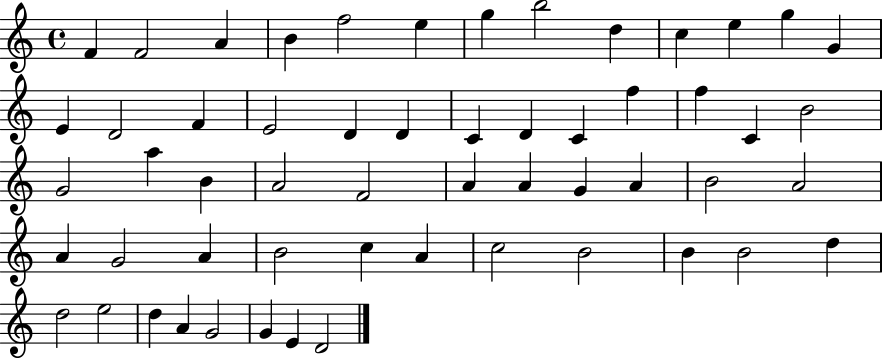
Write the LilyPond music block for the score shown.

{
  \clef treble
  \time 4/4
  \defaultTimeSignature
  \key c \major
  f'4 f'2 a'4 | b'4 f''2 e''4 | g''4 b''2 d''4 | c''4 e''4 g''4 g'4 | \break e'4 d'2 f'4 | e'2 d'4 d'4 | c'4 d'4 c'4 f''4 | f''4 c'4 b'2 | \break g'2 a''4 b'4 | a'2 f'2 | a'4 a'4 g'4 a'4 | b'2 a'2 | \break a'4 g'2 a'4 | b'2 c''4 a'4 | c''2 b'2 | b'4 b'2 d''4 | \break d''2 e''2 | d''4 a'4 g'2 | g'4 e'4 d'2 | \bar "|."
}